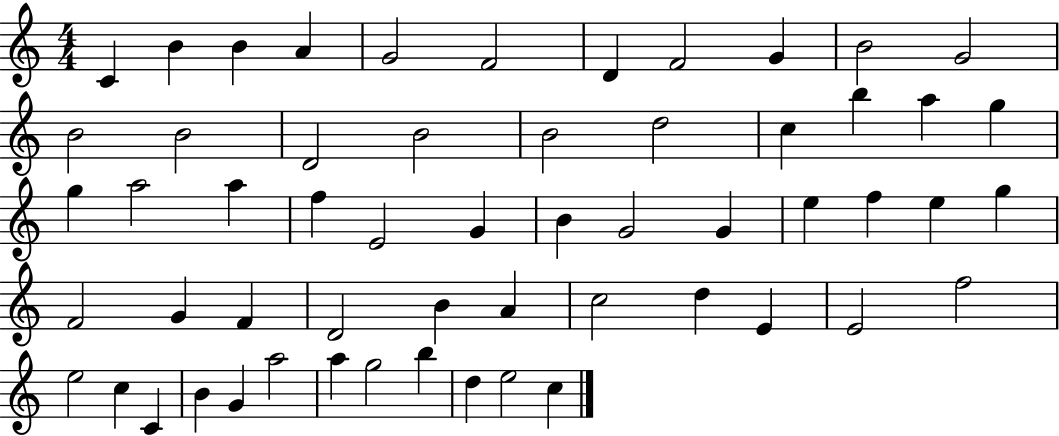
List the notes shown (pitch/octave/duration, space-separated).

C4/q B4/q B4/q A4/q G4/h F4/h D4/q F4/h G4/q B4/h G4/h B4/h B4/h D4/h B4/h B4/h D5/h C5/q B5/q A5/q G5/q G5/q A5/h A5/q F5/q E4/h G4/q B4/q G4/h G4/q E5/q F5/q E5/q G5/q F4/h G4/q F4/q D4/h B4/q A4/q C5/h D5/q E4/q E4/h F5/h E5/h C5/q C4/q B4/q G4/q A5/h A5/q G5/h B5/q D5/q E5/h C5/q